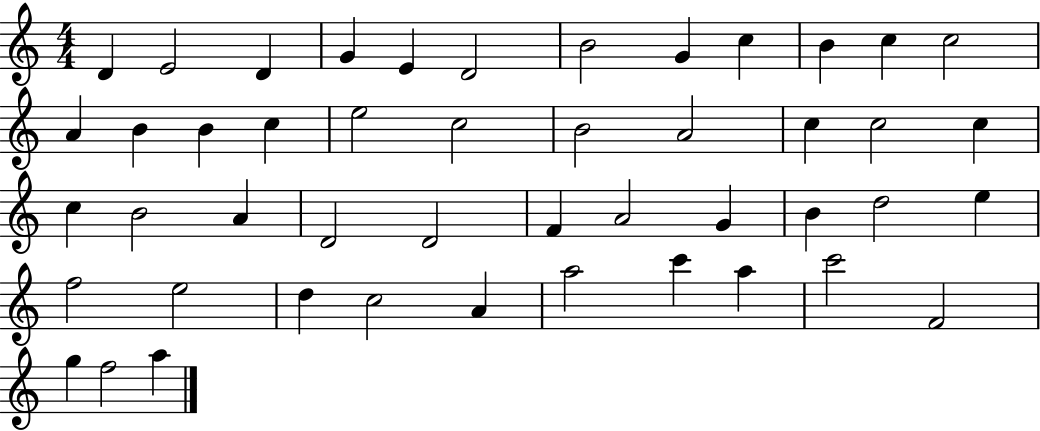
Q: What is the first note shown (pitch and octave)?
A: D4